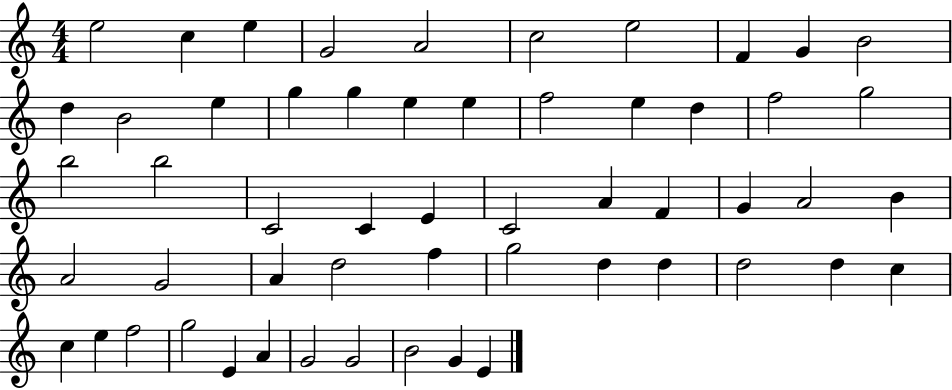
X:1
T:
M:4/4
L:1/8
K:C
e4 c2 e2 | G4 A4 | c4 e4 | F2 G2 B4 |
d2 B4 e2 | g2 g2 e2 e2 | f4 e2 d2 | f4 g4 |
b4 b4 | C4 C2 E2 | C4 A2 F2 | G2 A4 B2 |
A4 G4 | A2 d4 f2 | g4 d2 d2 | d4 d2 c2 |
c2 e2 f4 | g4 E2 A2 | G4 G4 | B4 G2 E2 |]